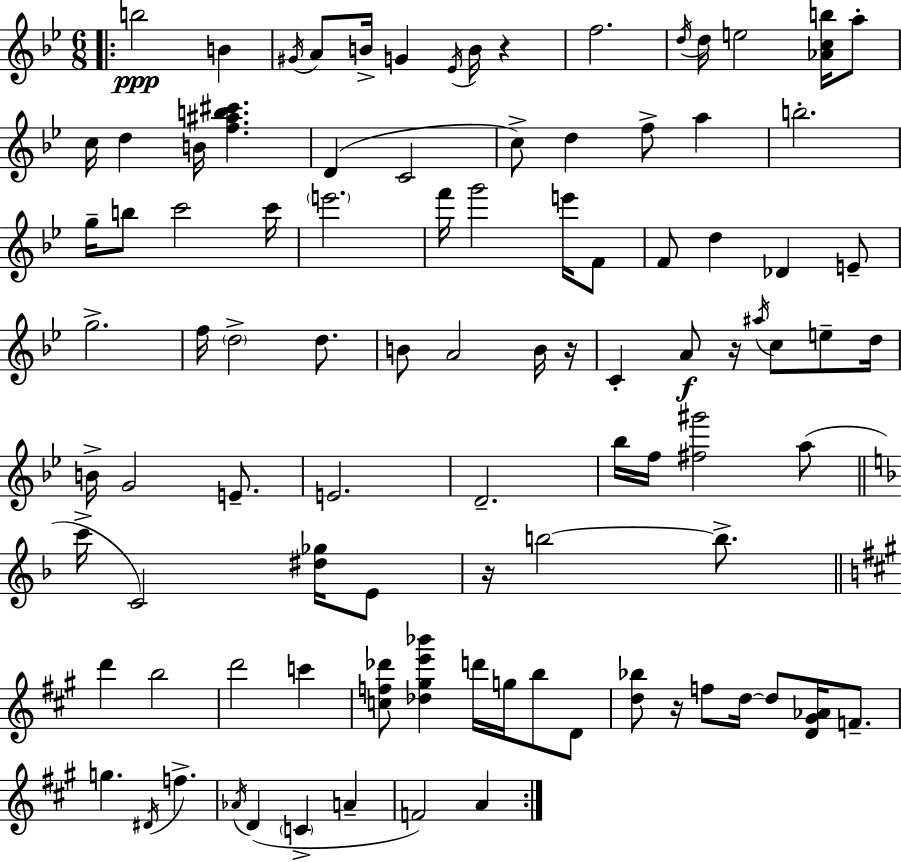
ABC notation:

X:1
T:
M:6/8
L:1/8
K:Gm
|: !ppp!=b4 =B2 | {/^G/2} A !accent!=B/2 =G2 {/E/2} =B/2 z2 | f6 | {/d/2} d/2 =e4 [_Ac=b]/2 .=a |
c/2 d2 =B/2 [f^a=b^c']3 | (D2 C4 | !accent!c) d2 !accent!f a2 | .=b6 |
!tenuto!g/2 =b c'4 c'/2 | =e'6 | f'/2 g'4 =e'/2 F | F d2 _D2 !tenuto!=E |
!accent!g6 | f/2 !accent!d4 d3/2 | =B A4 =B/2 z/2 | .C2 !f!A z/2 {/^a/2} c !tenuto!=e d/2 |
!accent!=B/2 G4 !tenuto!=E3/2 | =E6 | !tenuto!D6 | b/2 f/2 [^f^g']4 (a ||
K:F
!accent!c'/2 C4) [^d_g]/2 E | z/2 =b4- !accent!=b3/2 ||
K:A
d'2 b4 | d'4 =c'2 | [=c=f_d'] [_dge'_b']2 =d'/2 =g/2 =b =D | [d_b] z/2 =f d/2- d [DG_A]/2 !tenuto!=F3/2 |
=g3 {/^D/2} !accent!=f3 | {/_A/2} (D2 !accent!=C2 !tenuto!=A2 | =F4) A2 :|